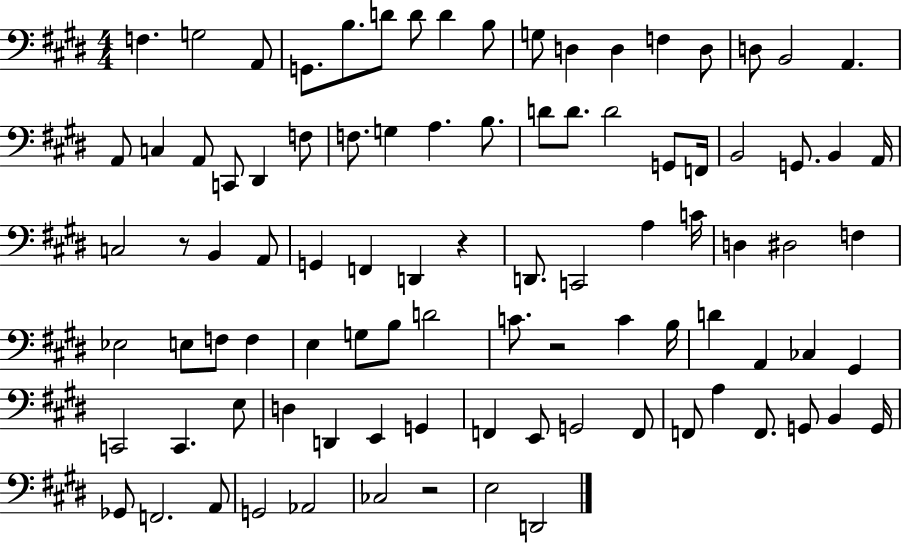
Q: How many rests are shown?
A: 4